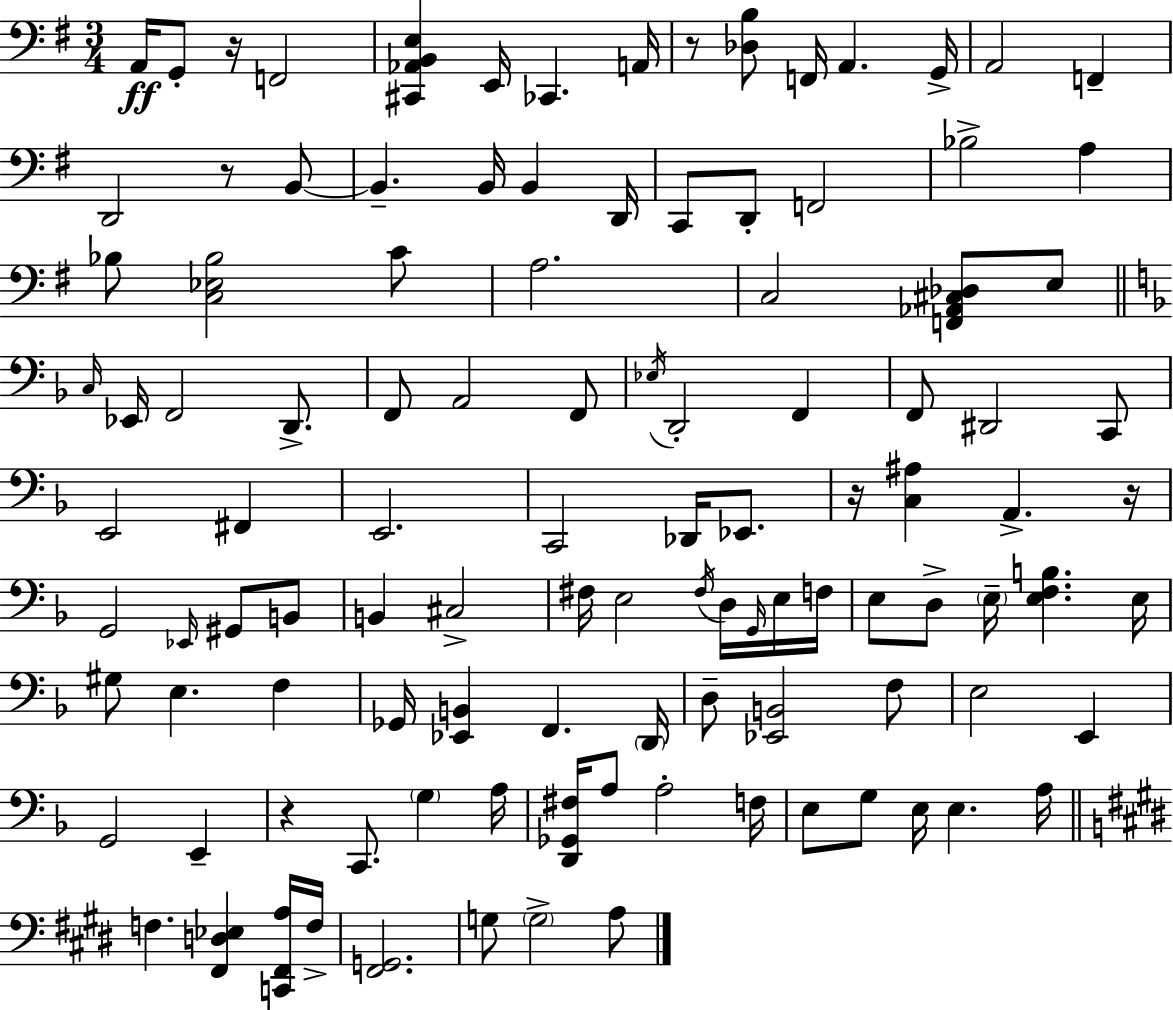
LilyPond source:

{
  \clef bass
  \numericTimeSignature
  \time 3/4
  \key g \major
  a,16\ff g,8-. r16 f,2 | <cis, aes, b, e>4 e,16 ces,4. a,16 | r8 <des b>8 f,16 a,4. g,16-> | a,2 f,4-- | \break d,2 r8 b,8~ | b,4.-- b,16 b,4 d,16 | c,8 d,8-. f,2 | bes2-> a4 | \break bes8 <c ees bes>2 c'8 | a2. | c2 <f, aes, cis des>8 e8 | \bar "||" \break \key f \major \grace { c16 } ees,16 f,2 d,8.-> | f,8 a,2 f,8 | \acciaccatura { ees16 } d,2-. f,4 | f,8 dis,2 c,8 | \break e,2 fis,4 | e,2. | c,2 des,16 ees,8. | r16 <c ais>4 a,4.-> r16 | \break g,2 \grace { ees,16 } gis,8 b,8 | b,4 cis2-> | fis16 e2 \acciaccatura { fis16 } d16 \grace { g,16 } e16 f16 | e8 d8-> \parenthesize e16-- <e f b>4. e16 | \break gis8 e4. f4 | ges,16 <ees, b,>4 f,4. \parenthesize d,16 | d8-- <ees, b,>2 f8 | e2 e,4 | \break g,2 e,4-- | r4 c,8. \parenthesize g4 a16 | <d, ges, fis>16 a8 a2-. f16 | e8 g8 e16 e4. a16 | \break \bar "||" \break \key e \major f4. <fis, d ees>4 <c, fis, a>16 f16-> | <fis, g,>2. | g8 \parenthesize g2-> a8 | \bar "|."
}